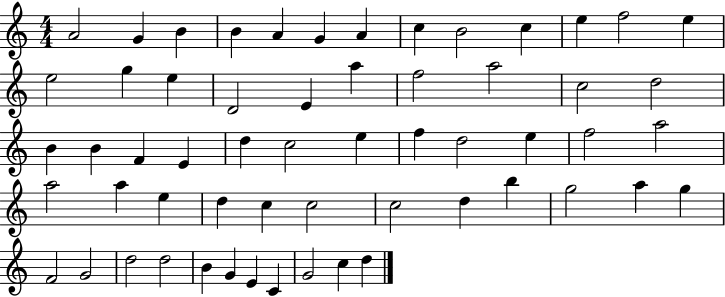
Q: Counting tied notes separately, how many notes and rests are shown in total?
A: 58